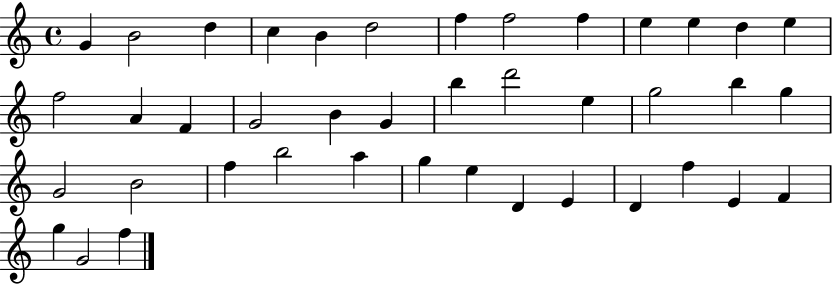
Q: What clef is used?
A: treble